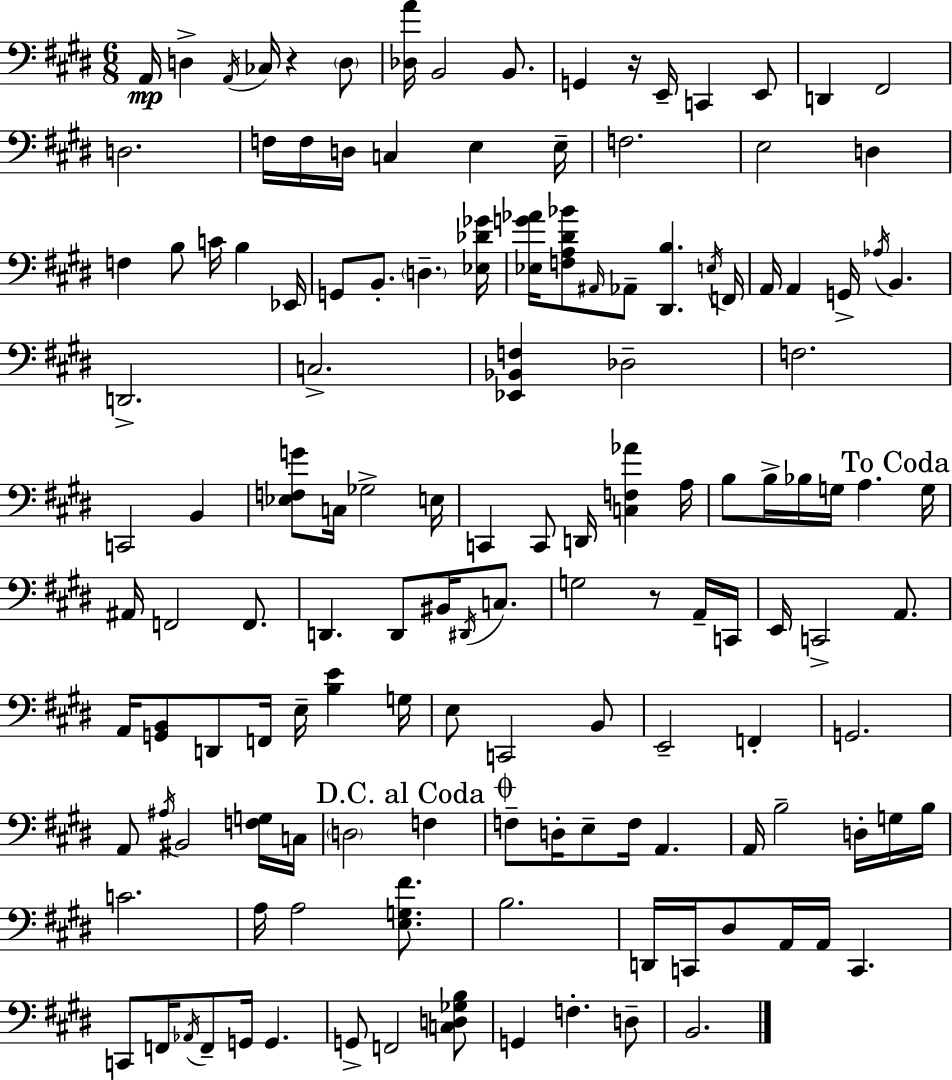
{
  \clef bass
  \numericTimeSignature
  \time 6/8
  \key e \major
  a,16\mp d4-> \acciaccatura { a,16 } ces16 r4 \parenthesize d8 | <des a'>16 b,2 b,8. | g,4 r16 e,16-- c,4 e,8 | d,4 fis,2 | \break d2. | f16 f16 d16 c4 e4 e16-- | f2. | e2 d4 | \break f4 b8 c'16 b4 ees,16 | g,8 b,8.-. \parenthesize d4.-- <ees des' ges'>16 | <ees g' aes'>16 <f a dis' bes'>8 \grace { ais,16 } aes,8-- <dis, b>4. \acciaccatura { e16 } f,16 | a,16 a,4 g,16-> \acciaccatura { aes16 } b,4. | \break d,2.-> | c2.-> | <ees, bes, f>4 des2-- | f2. | \break c,2 b,4 | <ees f g'>8 c16 ges2-> e16 | c,4 c,8 d,16 <c f aes'>4 a16 | b8 b16-> bes16 g16 a4. g16 | \break \once \override Score.RehearsalMark.break-visibility = #begin-of-line-invisible \once \override Score.RehearsalMark.self-alignment-X = #RIGHT \mark "To Coda" ais,16 f,2 f,8. | d,4. d,8 bis,16 \acciaccatura { dis,16 } c8. | g2 r8 a,16-- c,16 | e,16 c,2-> a,8. | \break a,16 <g, b,>8 d,8 f,16 e16-- <b e'>4 g16 | e8 c,2 b,8 | e,2-- f,4-. | g,2. | \break a,8 \acciaccatura { ais16 } bis,2 <f g>16 c16 | \parenthesize d2 f4 | \once \override Score.RehearsalMark.break-visibility = #begin-of-line-invisible \once \override Score.RehearsalMark.self-alignment-X = #RIGHT \mark "D.C. al Coda" <>^\markup { \musicglyph "scripts.coda" } f8-- d16-. e8-- f16 a,4. | a,16 b2-- d16-. g16 b16 | \break c'2. | a16 a2 <e g fis'>8. | b2. | d,16 c,16 dis8 a,16 a,16 c,4. | \break c,8 f,16 \acciaccatura { aes,16 } f,8-- g,16 g,4. | g,8-> f,2 <c d ges b>8 | g,4 f4.-. d8-- | b,2. | \break \bar "|."
}